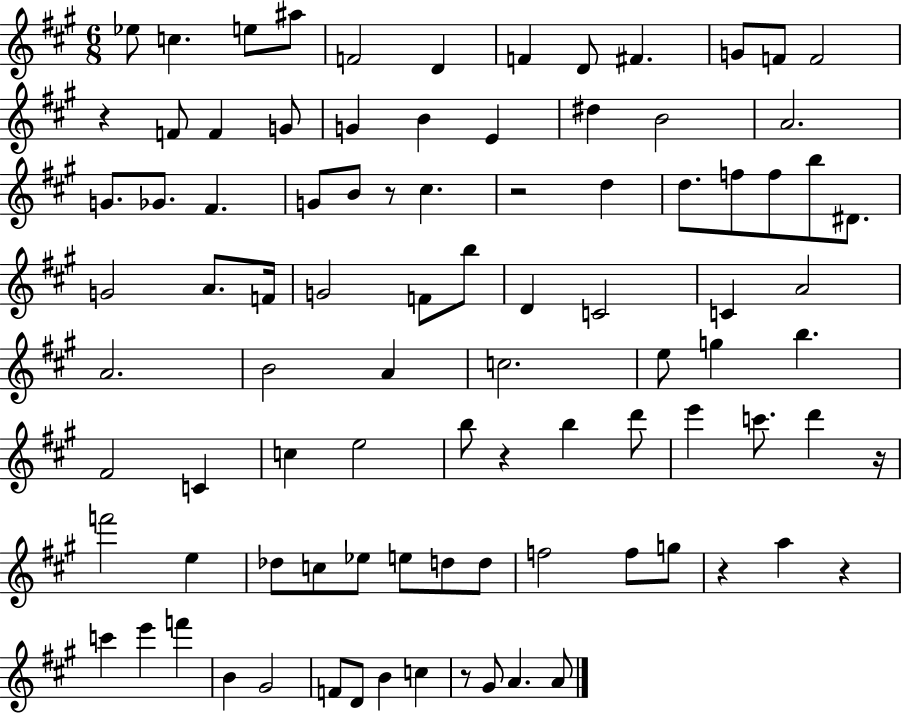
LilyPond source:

{
  \clef treble
  \numericTimeSignature
  \time 6/8
  \key a \major
  ees''8 c''4. e''8 ais''8 | f'2 d'4 | f'4 d'8 fis'4. | g'8 f'8 f'2 | \break r4 f'8 f'4 g'8 | g'4 b'4 e'4 | dis''4 b'2 | a'2. | \break g'8. ges'8. fis'4. | g'8 b'8 r8 cis''4. | r2 d''4 | d''8. f''8 f''8 b''8 dis'8. | \break g'2 a'8. f'16 | g'2 f'8 b''8 | d'4 c'2 | c'4 a'2 | \break a'2. | b'2 a'4 | c''2. | e''8 g''4 b''4. | \break fis'2 c'4 | c''4 e''2 | b''8 r4 b''4 d'''8 | e'''4 c'''8. d'''4 r16 | \break f'''2 e''4 | des''8 c''8 ees''8 e''8 d''8 d''8 | f''2 f''8 g''8 | r4 a''4 r4 | \break c'''4 e'''4 f'''4 | b'4 gis'2 | f'8 d'8 b'4 c''4 | r8 gis'8 a'4. a'8 | \break \bar "|."
}